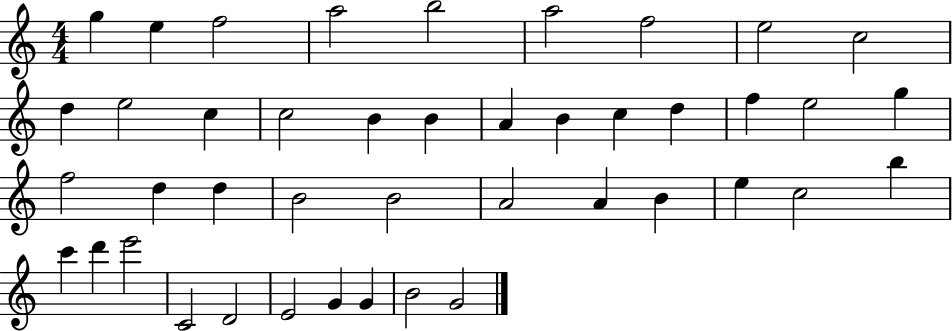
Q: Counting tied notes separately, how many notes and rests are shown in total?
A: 43